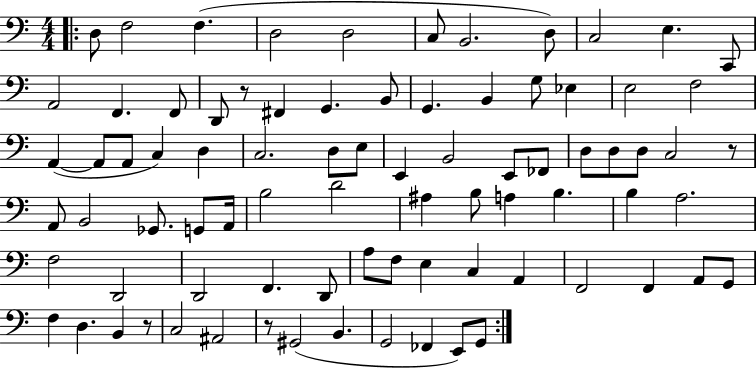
D3/e F3/h F3/q. D3/h D3/h C3/e B2/h. D3/e C3/h E3/q. C2/e A2/h F2/q. F2/e D2/e R/e F#2/q G2/q. B2/e G2/q. B2/q G3/e Eb3/q E3/h F3/h A2/q A2/e A2/e C3/q D3/q C3/h. D3/e E3/e E2/q B2/h E2/e Fb2/e D3/e D3/e D3/e C3/h R/e A2/e B2/h Gb2/e. G2/e A2/s B3/h D4/h A#3/q B3/e A3/q B3/q. B3/q A3/h. F3/h D2/h D2/h F2/q. D2/e A3/e F3/e E3/q C3/q A2/q F2/h F2/q A2/e G2/e F3/q D3/q. B2/q R/e C3/h A#2/h R/e G#2/h B2/q. G2/h Fb2/q E2/e G2/e